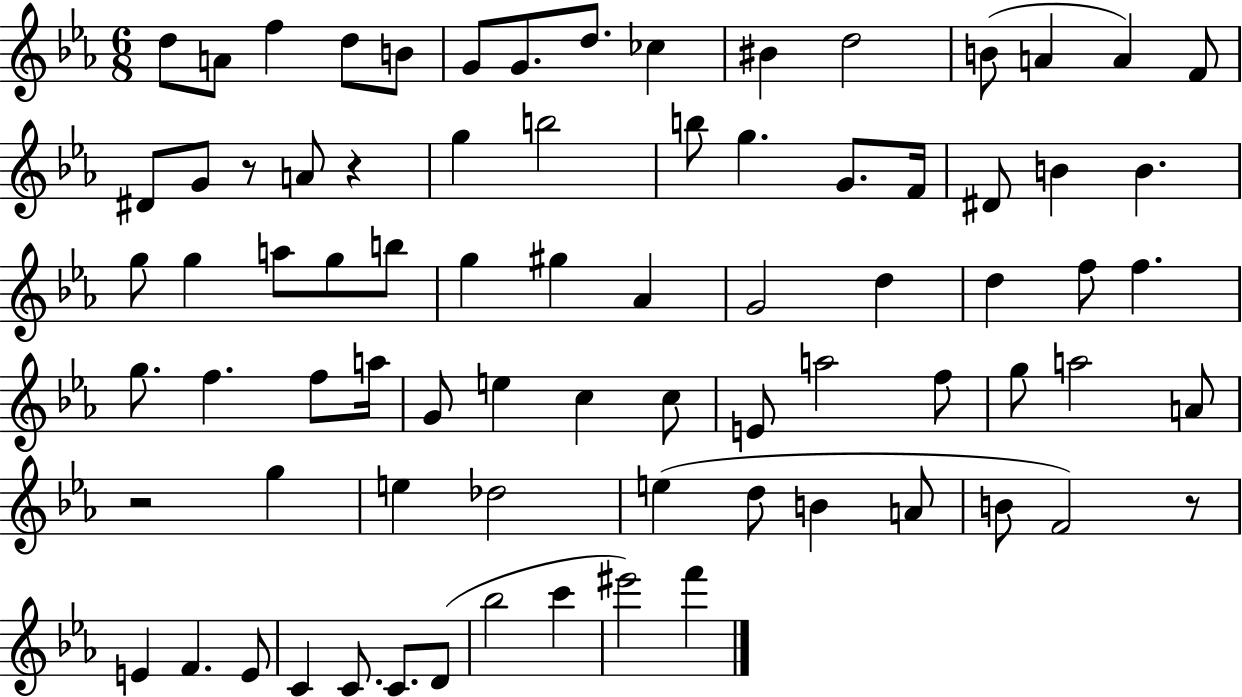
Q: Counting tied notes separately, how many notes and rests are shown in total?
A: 78